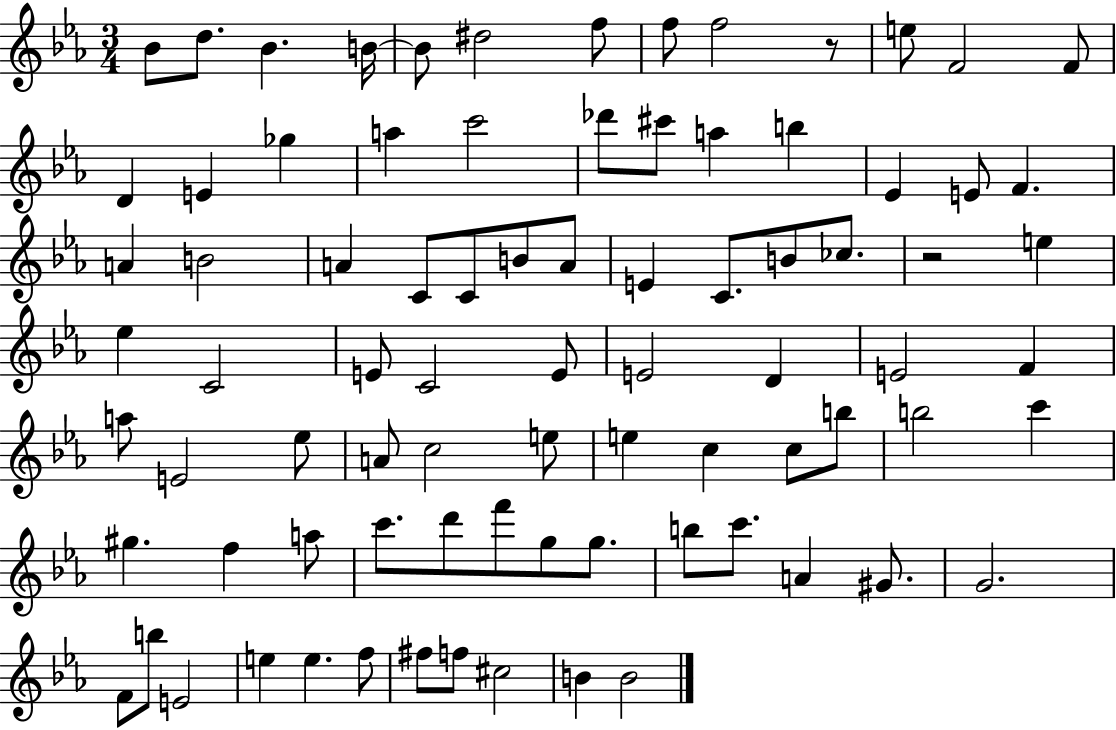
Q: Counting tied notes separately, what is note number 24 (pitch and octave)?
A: F4